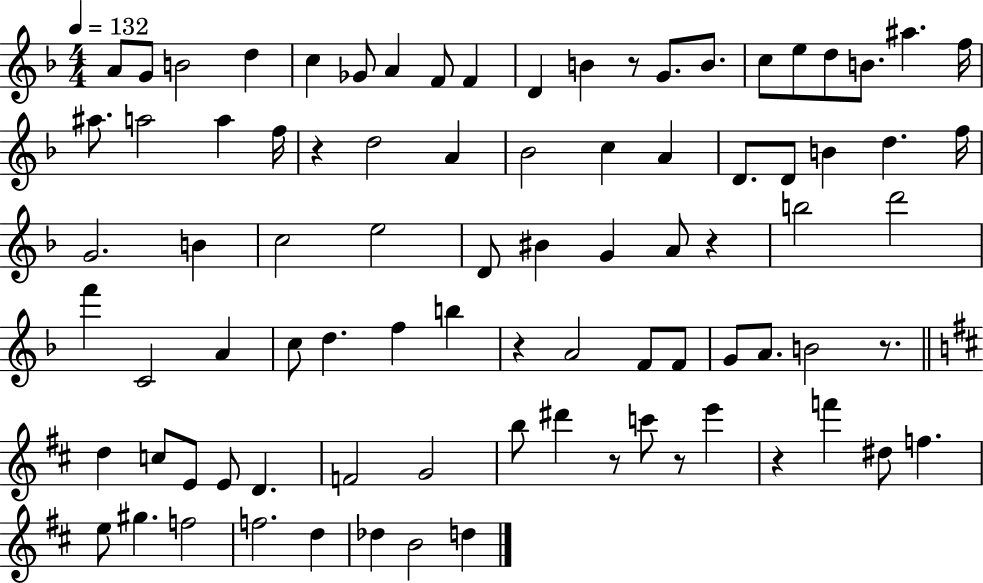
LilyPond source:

{
  \clef treble
  \numericTimeSignature
  \time 4/4
  \key f \major
  \tempo 4 = 132
  a'8 g'8 b'2 d''4 | c''4 ges'8 a'4 f'8 f'4 | d'4 b'4 r8 g'8. b'8. | c''8 e''8 d''8 b'8. ais''4. f''16 | \break ais''8. a''2 a''4 f''16 | r4 d''2 a'4 | bes'2 c''4 a'4 | d'8. d'8 b'4 d''4. f''16 | \break g'2. b'4 | c''2 e''2 | d'8 bis'4 g'4 a'8 r4 | b''2 d'''2 | \break f'''4 c'2 a'4 | c''8 d''4. f''4 b''4 | r4 a'2 f'8 f'8 | g'8 a'8. b'2 r8. | \break \bar "||" \break \key d \major d''4 c''8 e'8 e'8 d'4. | f'2 g'2 | b''8 dis'''4 r8 c'''8 r8 e'''4 | r4 f'''4 dis''8 f''4. | \break e''8 gis''4. f''2 | f''2. d''4 | des''4 b'2 d''4 | \bar "|."
}